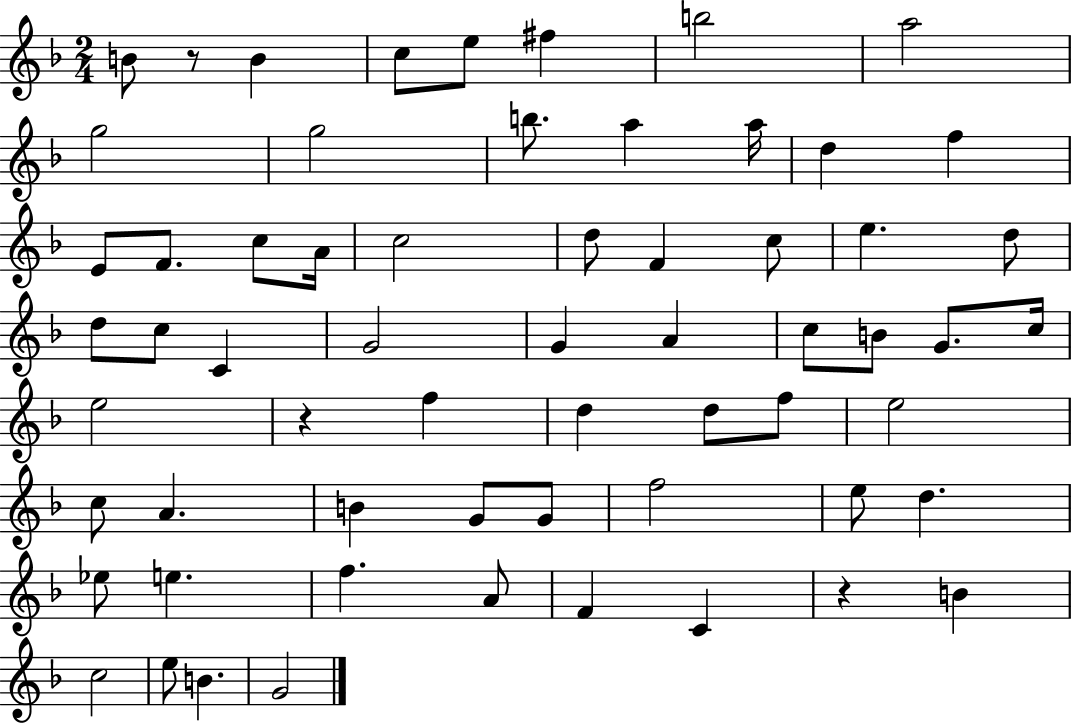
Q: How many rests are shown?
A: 3